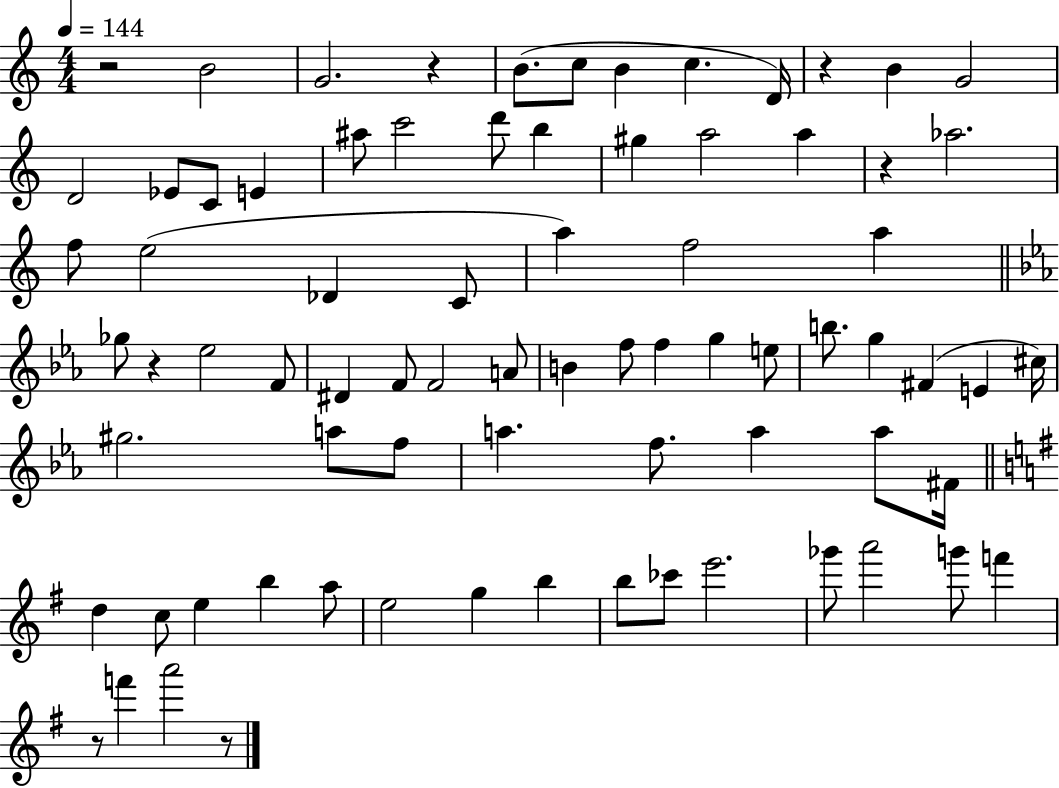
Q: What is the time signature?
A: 4/4